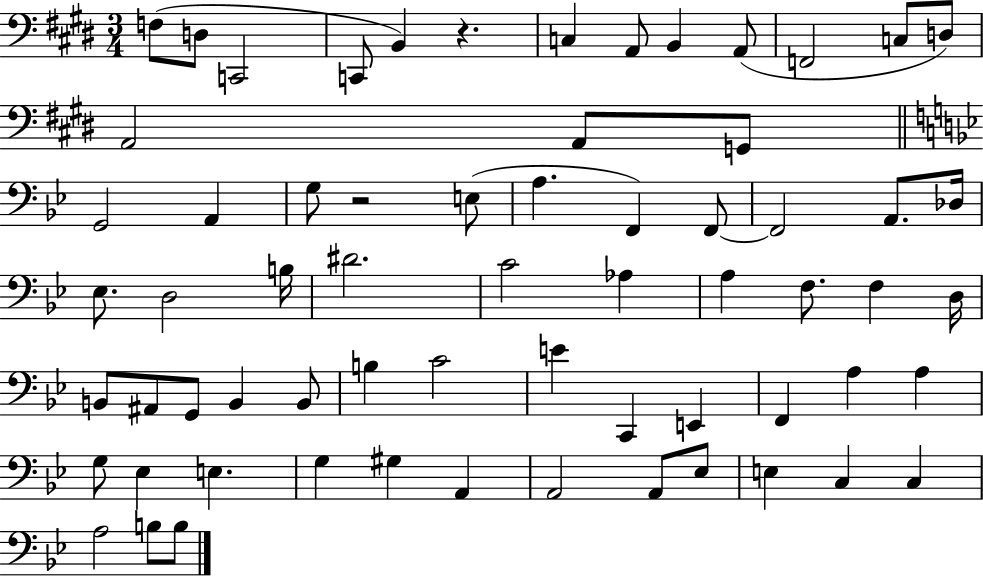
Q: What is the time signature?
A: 3/4